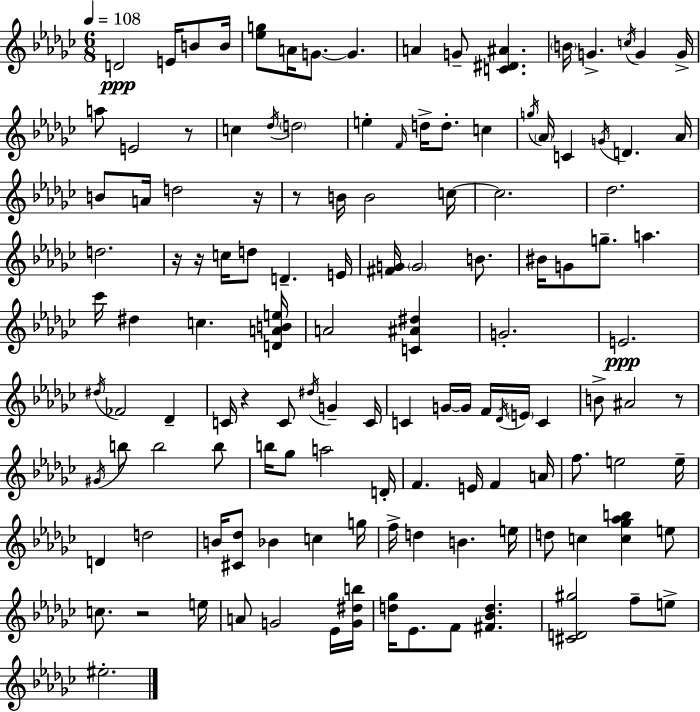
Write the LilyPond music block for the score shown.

{
  \clef treble
  \numericTimeSignature
  \time 6/8
  \key ees \minor
  \tempo 4 = 108
  d'2\ppp e'16 b'8 b'16 | <ees'' g''>8 a'16 g'8.~ g'4. | a'4 g'8-- <c' dis' ais'>4. | \parenthesize b'16 g'4.-> \acciaccatura { c''16 } g'4 g'16-> | \break a''8 e'2 r8 | c''4 \acciaccatura { des''16 } \parenthesize d''2 | e''4-. \grace { f'16 } d''16-> d''8.-. c''4 | \acciaccatura { g''16 } \parenthesize aes'16 c'4 \acciaccatura { g'16 } d'4. aes'16 | \break b'8 a'16 d''2 r16 | r8 b'16 b'2 c''16~ | c''2. | des''2. | \break d''2. | r16 r16 c''16 d''8 d'4.-- e'16 | <fis' g'>16 \parenthesize g'2 b'8. | bis'16 g'8 g''8.-- a''4. | \break ces'''16 dis''4 c''4. <d' a' b' e''>16 | a'2 <c' ais' dis''>4 | g'2.-. | e'2.\ppp | \break \acciaccatura { dis''16 } fes'2 des'4-- | c'16 r4 c'8 \acciaccatura { dis''16 } g'4-- c'16 | c'4 g'16~ g'16 f'16 \acciaccatura { des'16 } \parenthesize e'16 c'4 | b'8-> ais'2 r8 | \break \acciaccatura { gis'16 } b''8 b''2 b''8 | b''16 ges''8 a''2 d'16-. | f'4. e'16 f'4 a'16 | f''8. e''2 e''16-- | \break d'4 d''2 | b'16 <cis' des''>8 bes'4 c''4 g''16 | f''16-> d''4 b'4. e''16 | d''8 c''4 <c'' ges'' aes'' b''>4 e''8 | \break c''8. r2 e''16 | a'8 g'2 ees'16 <g' dis'' b''>16 | <d'' ges''>16 ees'8. f'8 <fis' bes' d''>4. | <cis' d' gis''>2 f''8-- e''8-> | \break eis''2.-. | \bar "|."
}